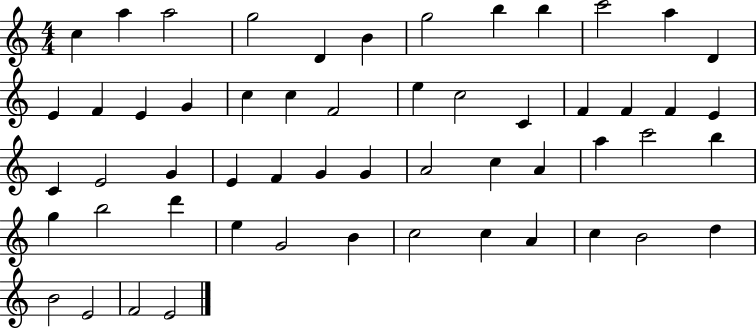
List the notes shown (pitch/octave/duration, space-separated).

C5/q A5/q A5/h G5/h D4/q B4/q G5/h B5/q B5/q C6/h A5/q D4/q E4/q F4/q E4/q G4/q C5/q C5/q F4/h E5/q C5/h C4/q F4/q F4/q F4/q E4/q C4/q E4/h G4/q E4/q F4/q G4/q G4/q A4/h C5/q A4/q A5/q C6/h B5/q G5/q B5/h D6/q E5/q G4/h B4/q C5/h C5/q A4/q C5/q B4/h D5/q B4/h E4/h F4/h E4/h